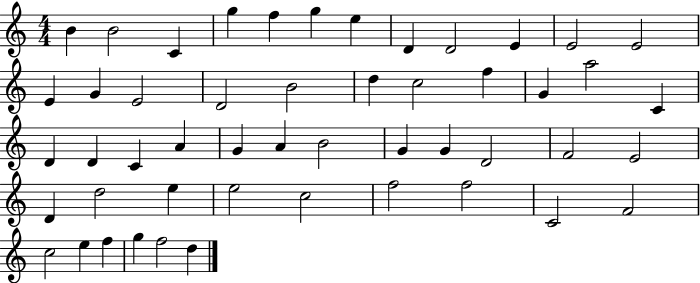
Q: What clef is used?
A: treble